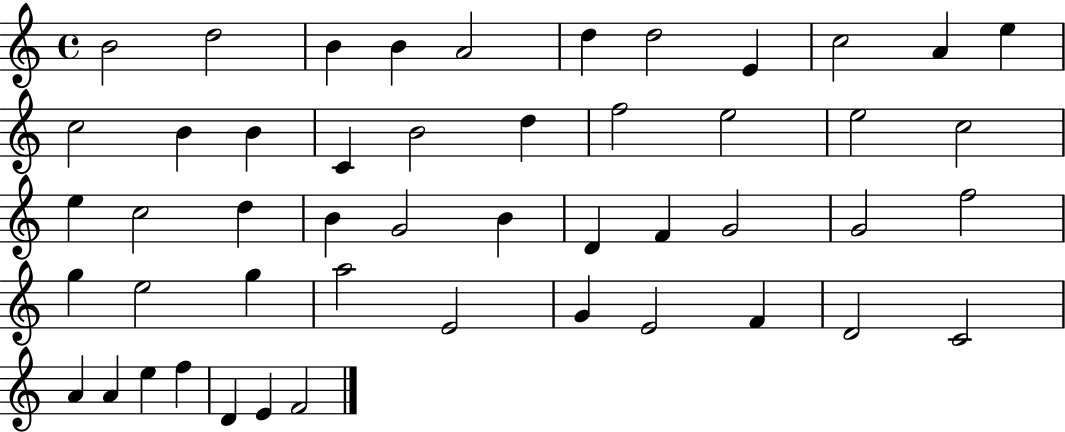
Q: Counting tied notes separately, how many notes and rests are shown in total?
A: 49